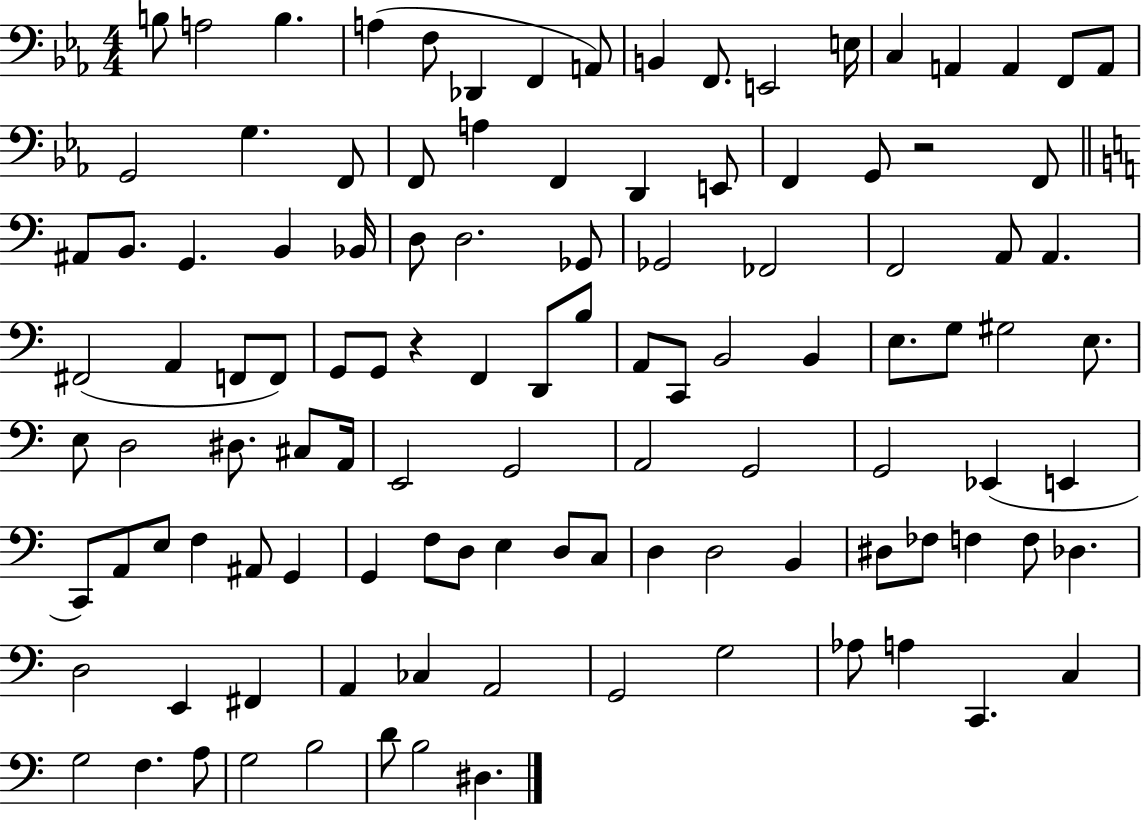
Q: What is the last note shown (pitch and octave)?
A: D#3